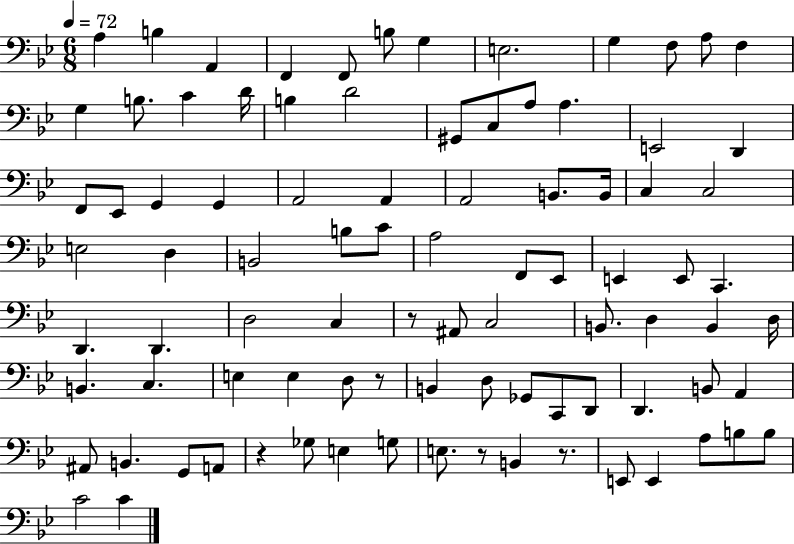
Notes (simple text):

A3/q B3/q A2/q F2/q F2/e B3/e G3/q E3/h. G3/q F3/e A3/e F3/q G3/q B3/e. C4/q D4/s B3/q D4/h G#2/e C3/e A3/e A3/q. E2/h D2/q F2/e Eb2/e G2/q G2/q A2/h A2/q A2/h B2/e. B2/s C3/q C3/h E3/h D3/q B2/h B3/e C4/e A3/h F2/e Eb2/e E2/q E2/e C2/q. D2/q. D2/q. D3/h C3/q R/e A#2/e C3/h B2/e. D3/q B2/q D3/s B2/q. C3/q. E3/q E3/q D3/e R/e B2/q D3/e Gb2/e C2/e D2/e D2/q. B2/e A2/q A#2/e B2/q. G2/e A2/e R/q Gb3/e E3/q G3/e E3/e. R/e B2/q R/e. E2/e E2/q A3/e B3/e B3/e C4/h C4/q